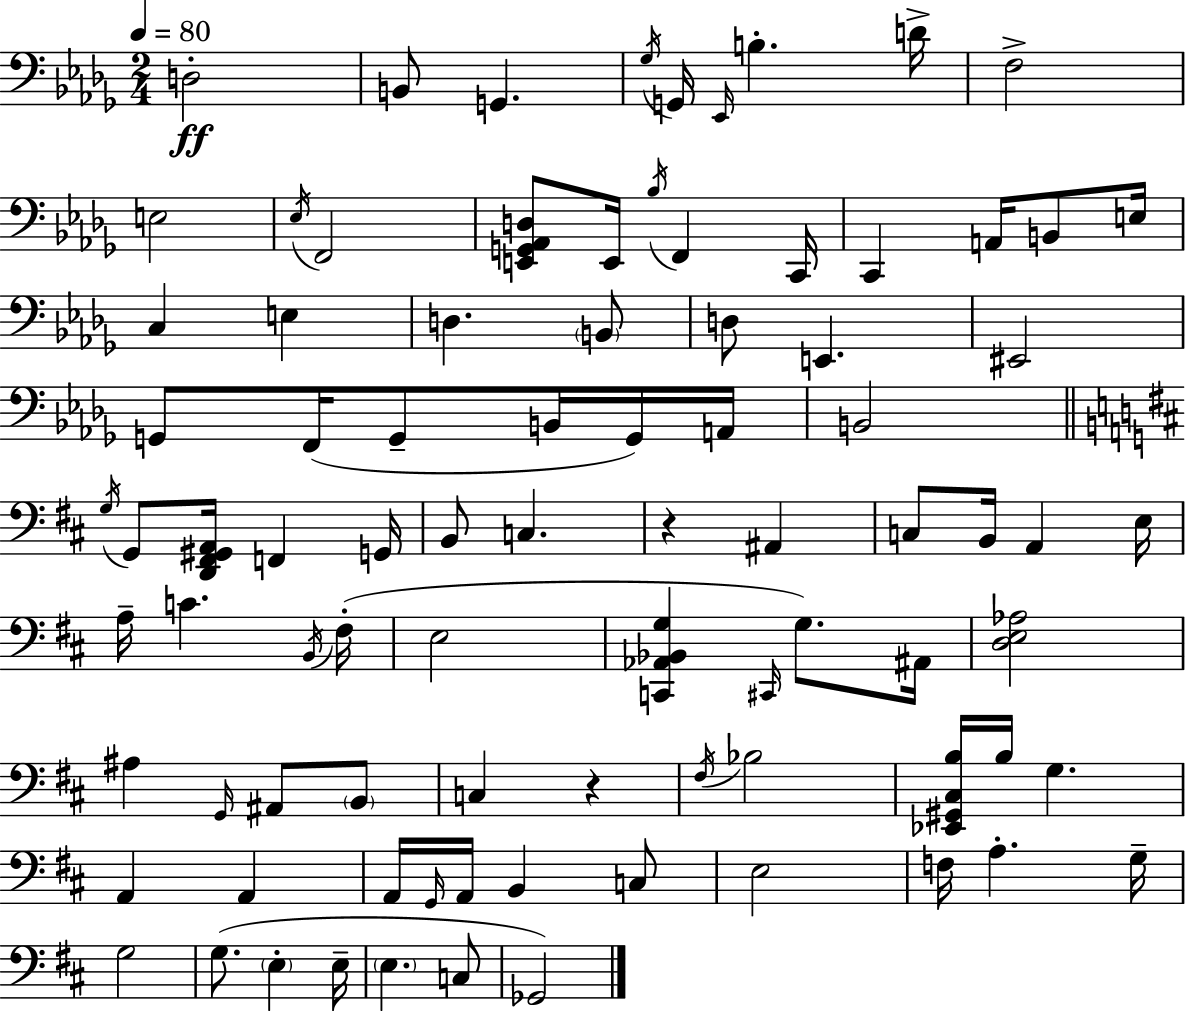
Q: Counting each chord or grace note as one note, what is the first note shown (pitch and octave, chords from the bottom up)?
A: D3